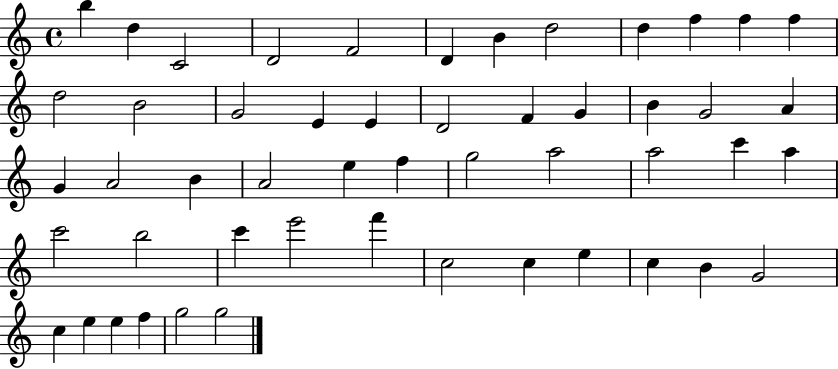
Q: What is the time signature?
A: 4/4